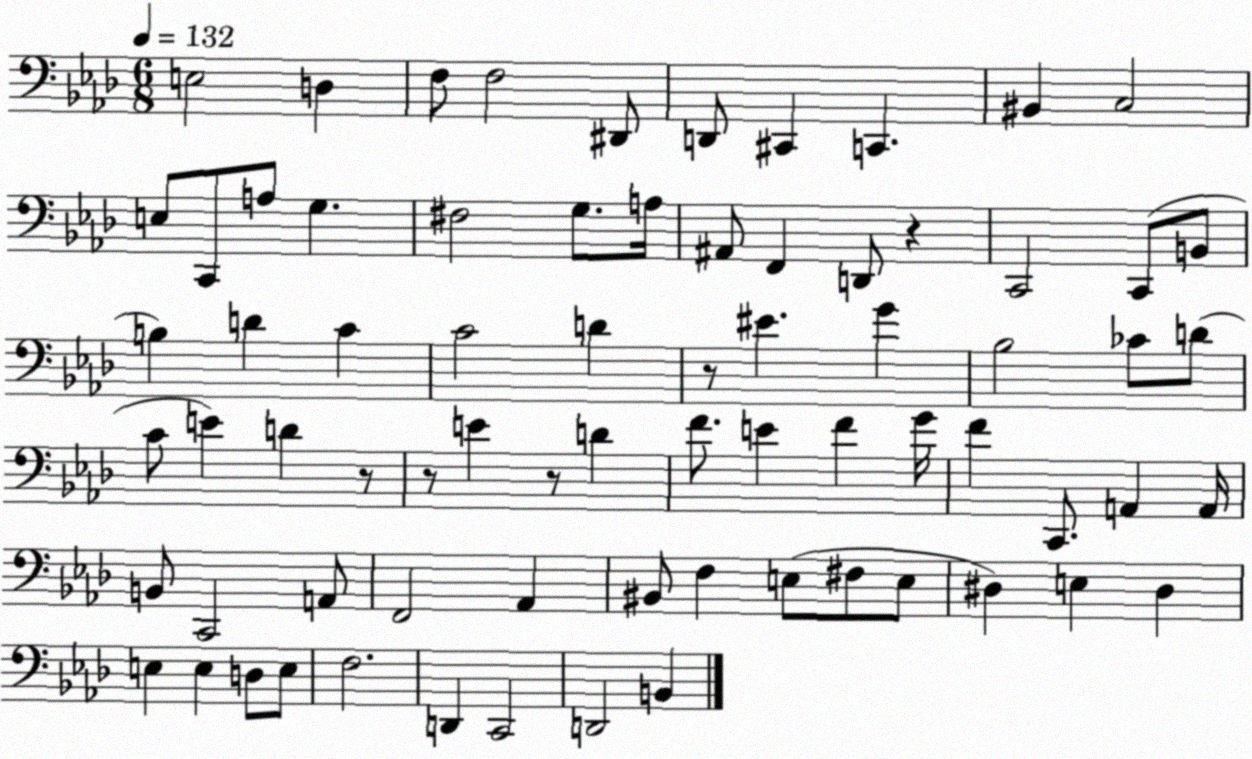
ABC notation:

X:1
T:
M:6/8
L:1/8
Q:1/4=132
K:Ab clef=bass
=E,4 =D,2 | F, F,4 ^D,, | =D,, ^C,,2 =C,,3 | ^B,,2 C,4 |
=E, C,, =A, G,3 | ^F,4 G,3/2 =A,/2 | ^A,, F,,2 =D,, z2 | C,,4 (C,, =B,, |
=B,2) =D2 C2 | C4 =D2 | z ^E3 G2 | B,4 _C (=D |
C =E2) =D2 z | z =E2 z =D2 | F3/2 =E2 F2 G/2 | F2 C,,3/2 =A,,2 =A,,/2 |
=B,, C,,4 =A,, | F,,4 A,,2 | ^B,, F,2 (=E, ^F, =E, | ^D,2) =E,2 ^D,2 |
=E,2 =E,2 =D, =E, | F,6 | =D,,2 C,,4 | =D,,4 =B,,2 |]